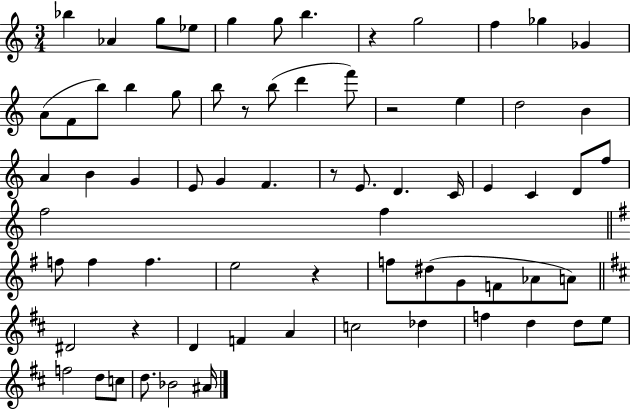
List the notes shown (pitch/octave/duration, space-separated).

Bb5/q Ab4/q G5/e Eb5/e G5/q G5/e B5/q. R/q G5/h F5/q Gb5/q Gb4/q A4/e F4/e B5/e B5/q G5/e B5/e R/e B5/e D6/q F6/e R/h E5/q D5/h B4/q A4/q B4/q G4/q E4/e G4/q F4/q. R/e E4/e. D4/q. C4/s E4/q C4/q D4/e F5/e F5/h F5/q F5/e F5/q F5/q. E5/h R/q F5/e D#5/e G4/e F4/e Ab4/e A4/e D#4/h R/q D4/q F4/q A4/q C5/h Db5/q F5/q D5/q D5/e E5/e F5/h D5/e C5/e D5/e. Bb4/h A#4/s